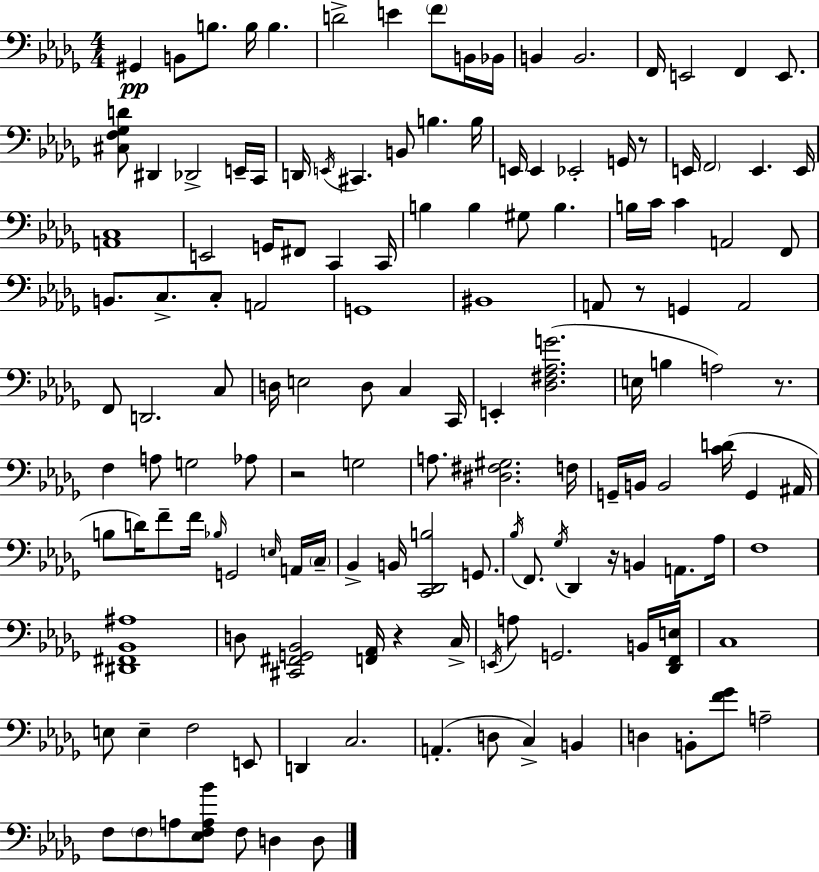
{
  \clef bass
  \numericTimeSignature
  \time 4/4
  \key bes \minor
  gis,4\pp b,8 b8. b16 b4. | d'2-> e'4 \parenthesize f'8 b,16 bes,16 | b,4 b,2. | f,16 e,2 f,4 e,8. | \break <cis f ges d'>8 dis,4 des,2-> e,16-- c,16 | d,16 \acciaccatura { e,16 } cis,4. b,8 b4. b16 | e,16 e,4 ees,2-. g,16 r8 | e,16 \parenthesize f,2 e,4. e,16 | \break <a, c>1 | e,2 g,16 fis,8 c,4 c,16 | b4 b4 gis8 b4. | b16 c'16 c'4 a,2 f,8 | \break b,8. c8.-> c8-. a,2 | g,1 | bis,1 | a,8 r8 g,4 a,2 | \break f,8 d,2. c8 | d16 e2 d8 c4 c,16 | e,4-. <des fis aes g'>2.( | e16 b4 a2) r8. | \break f4 a8 g2 aes8 | r2 g2 | a8. <dis fis gis>2. f16 | g,16-- b,16 b,2 <c' d'>16( g,4 ais,16 | \break b8 d'16) f'8-- f'16 \grace { bes16 } g,2 \grace { e16 } a,16 \parenthesize c16-- | bes,4-> b,16 <c, des, b>2 g,8. | \acciaccatura { bes16 } f,8. \acciaccatura { ges16 } des,4 r16 b,4 a,8. aes16 | f1 | \break <dis, fis, bes, ais>1 | d8 <cis, fis, g, bes,>2 <f, aes,>16 r4 c16-> | \acciaccatura { e,16 } a8 g,2. b,16 <des, f, e>16 | c1 | \break e8 e4-- f2 e,8 | d,4 c2. | a,4.-.( d8 c4->) b,4 | d4 b,8-. <f' ges'>8 a2-- | \break f8 \parenthesize f8 a8 <ees f a bes'>8 f8 d4 d8 | \bar "|."
}